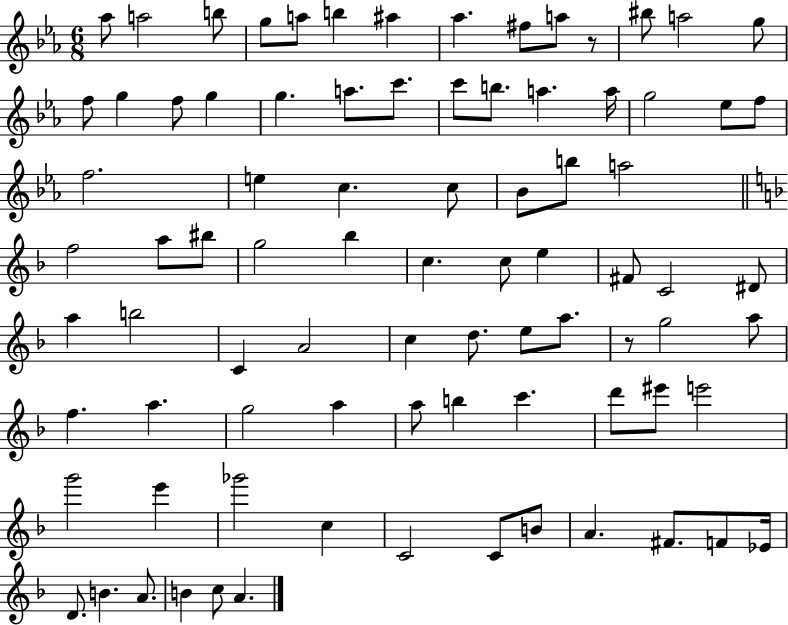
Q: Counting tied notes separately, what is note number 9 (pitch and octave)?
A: F#5